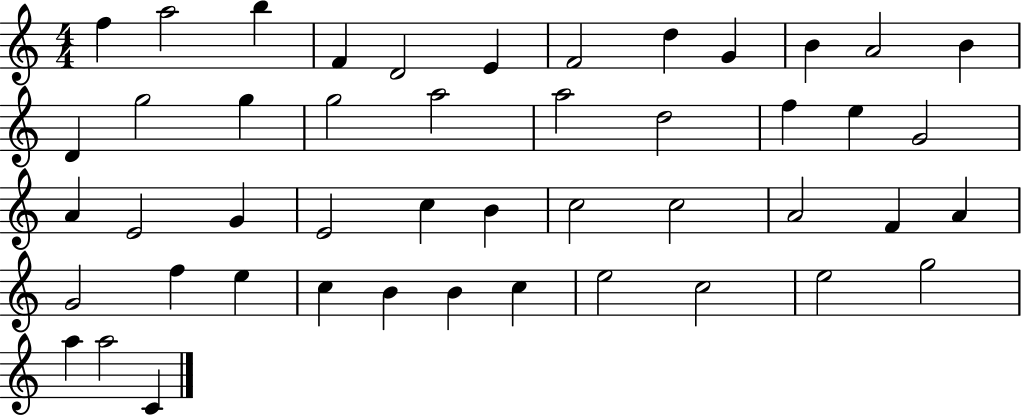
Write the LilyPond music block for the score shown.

{
  \clef treble
  \numericTimeSignature
  \time 4/4
  \key c \major
  f''4 a''2 b''4 | f'4 d'2 e'4 | f'2 d''4 g'4 | b'4 a'2 b'4 | \break d'4 g''2 g''4 | g''2 a''2 | a''2 d''2 | f''4 e''4 g'2 | \break a'4 e'2 g'4 | e'2 c''4 b'4 | c''2 c''2 | a'2 f'4 a'4 | \break g'2 f''4 e''4 | c''4 b'4 b'4 c''4 | e''2 c''2 | e''2 g''2 | \break a''4 a''2 c'4 | \bar "|."
}